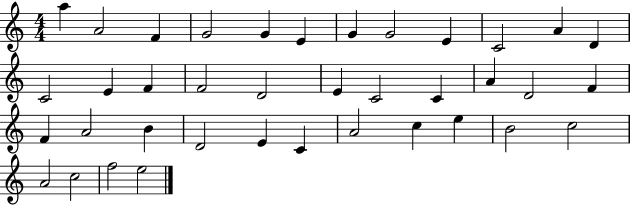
{
  \clef treble
  \numericTimeSignature
  \time 4/4
  \key c \major
  a''4 a'2 f'4 | g'2 g'4 e'4 | g'4 g'2 e'4 | c'2 a'4 d'4 | \break c'2 e'4 f'4 | f'2 d'2 | e'4 c'2 c'4 | a'4 d'2 f'4 | \break f'4 a'2 b'4 | d'2 e'4 c'4 | a'2 c''4 e''4 | b'2 c''2 | \break a'2 c''2 | f''2 e''2 | \bar "|."
}